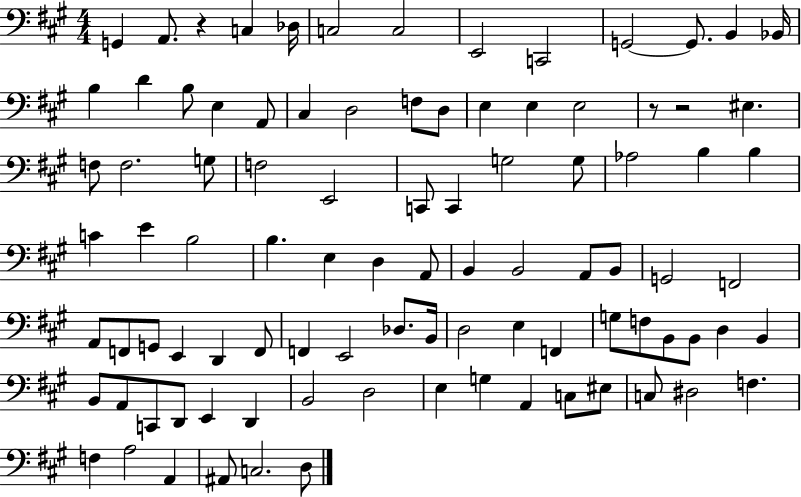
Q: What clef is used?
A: bass